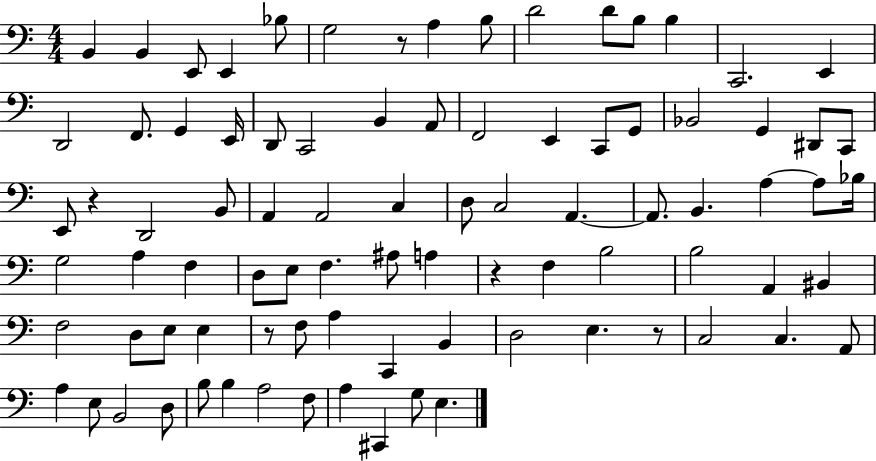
B2/q B2/q E2/e E2/q Bb3/e G3/h R/e A3/q B3/e D4/h D4/e B3/e B3/q C2/h. E2/q D2/h F2/e. G2/q E2/s D2/e C2/h B2/q A2/e F2/h E2/q C2/e G2/e Bb2/h G2/q D#2/e C2/e E2/e R/q D2/h B2/e A2/q A2/h C3/q D3/e C3/h A2/q. A2/e. B2/q. A3/q A3/e Bb3/s G3/h A3/q F3/q D3/e E3/e F3/q. A#3/e A3/q R/q F3/q B3/h B3/h A2/q B#2/q F3/h D3/e E3/e E3/q R/e F3/e A3/q C2/q B2/q D3/h E3/q. R/e C3/h C3/q. A2/e A3/q E3/e B2/h D3/e B3/e B3/q A3/h F3/e A3/q C#2/q G3/e E3/q.